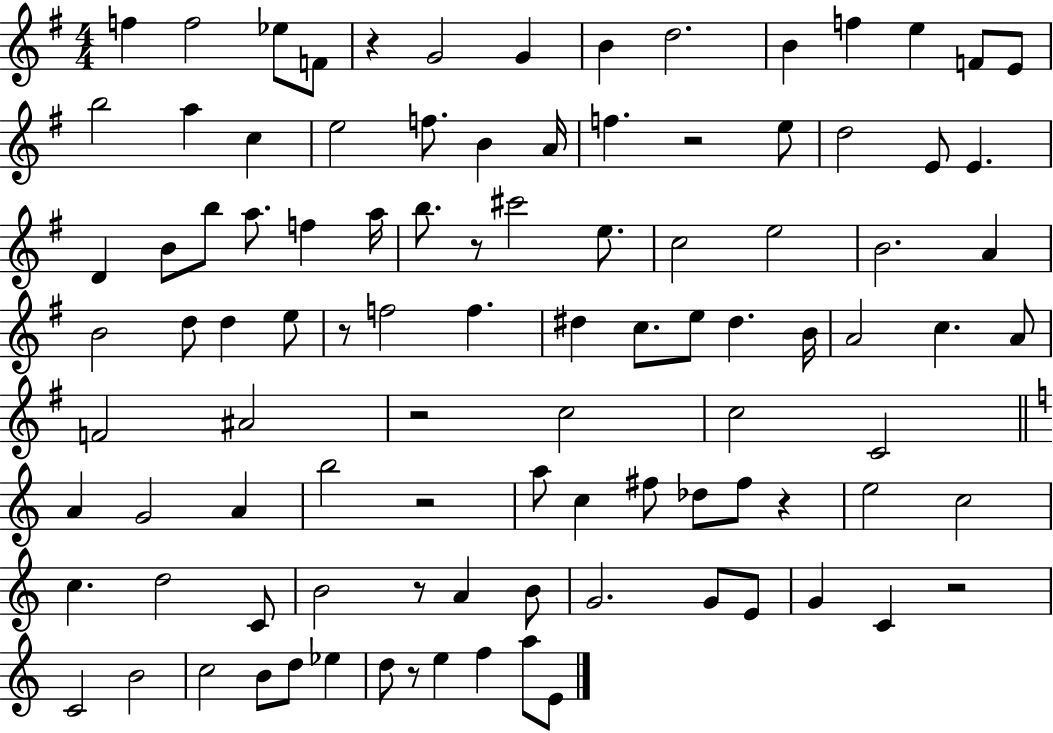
F5/q F5/h Eb5/e F4/e R/q G4/h G4/q B4/q D5/h. B4/q F5/q E5/q F4/e E4/e B5/h A5/q C5/q E5/h F5/e. B4/q A4/s F5/q. R/h E5/e D5/h E4/e E4/q. D4/q B4/e B5/e A5/e. F5/q A5/s B5/e. R/e C#6/h E5/e. C5/h E5/h B4/h. A4/q B4/h D5/e D5/q E5/e R/e F5/h F5/q. D#5/q C5/e. E5/e D#5/q. B4/s A4/h C5/q. A4/e F4/h A#4/h R/h C5/h C5/h C4/h A4/q G4/h A4/q B5/h R/h A5/e C5/q F#5/e Db5/e F#5/e R/q E5/h C5/h C5/q. D5/h C4/e B4/h R/e A4/q B4/e G4/h. G4/e E4/e G4/q C4/q R/h C4/h B4/h C5/h B4/e D5/e Eb5/q D5/e R/e E5/q F5/q A5/e E4/e